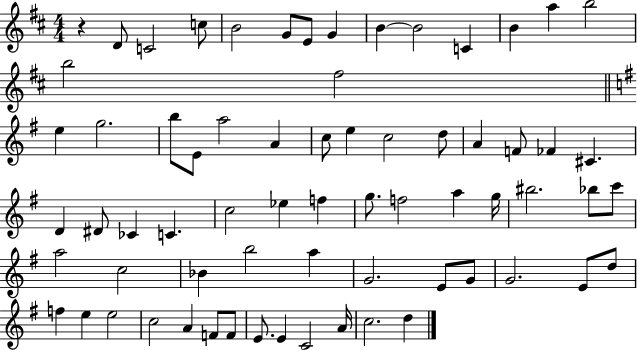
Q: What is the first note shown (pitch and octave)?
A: D4